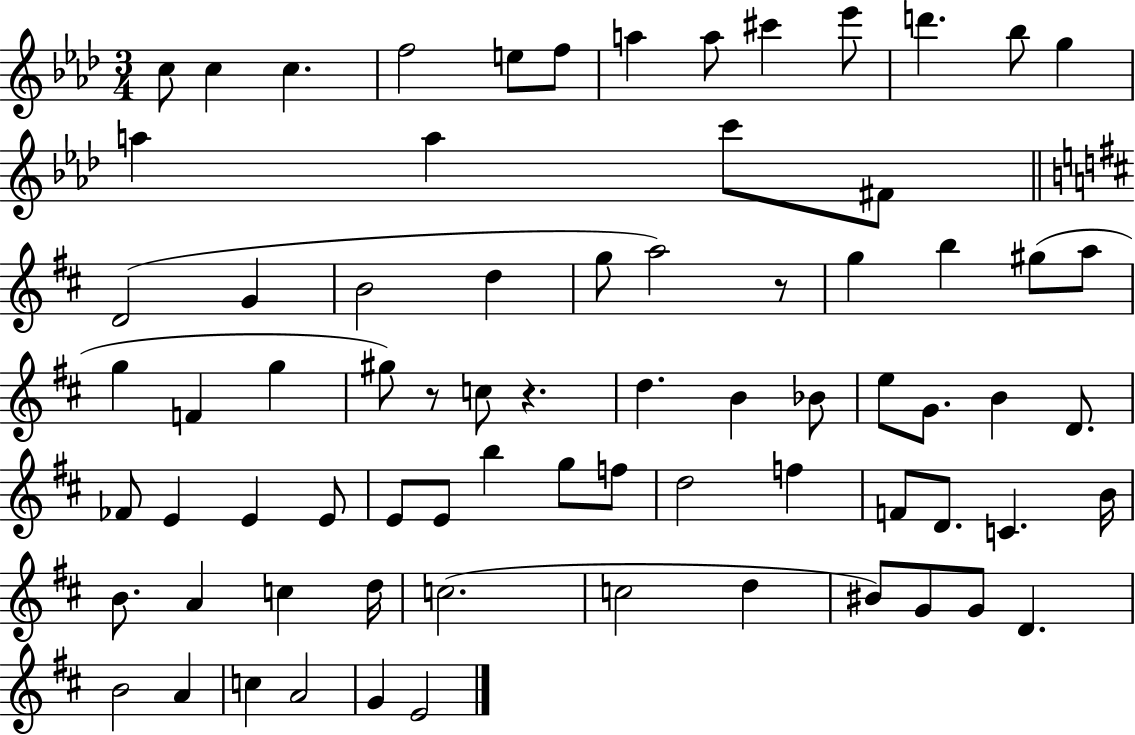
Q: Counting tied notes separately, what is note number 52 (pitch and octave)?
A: D4